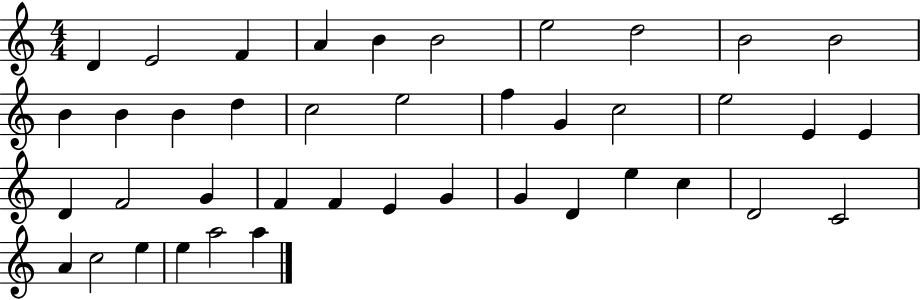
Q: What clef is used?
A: treble